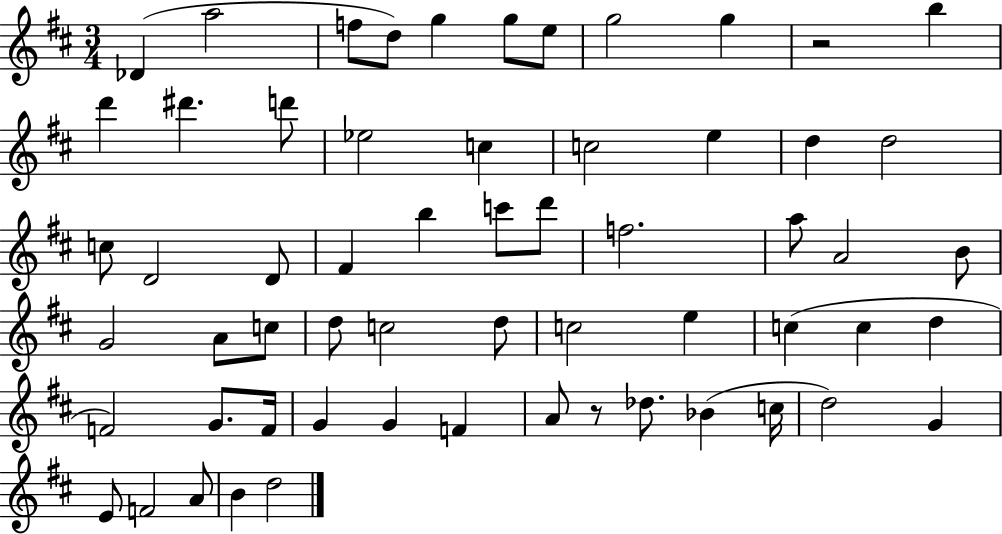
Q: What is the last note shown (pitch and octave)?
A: D5